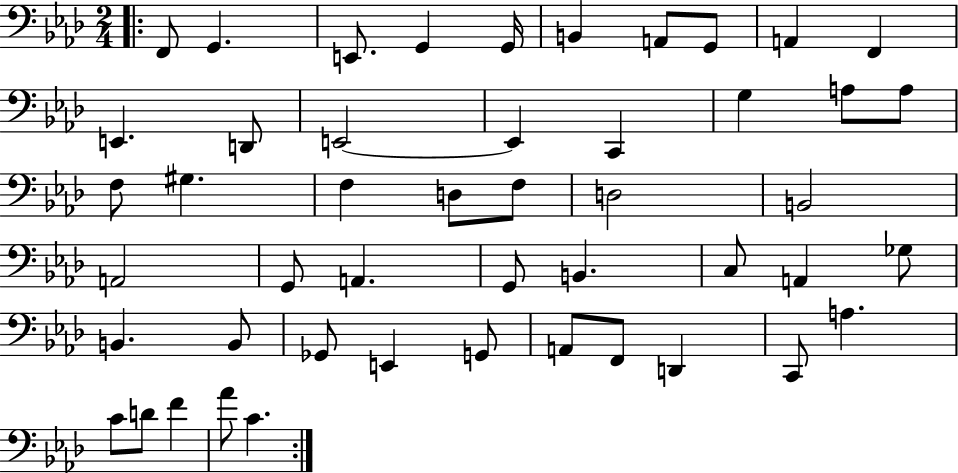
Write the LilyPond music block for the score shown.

{
  \clef bass
  \numericTimeSignature
  \time 2/4
  \key aes \major
  \repeat volta 2 { \bar ".|:" f,8 g,4. | e,8. g,4 g,16 | b,4 a,8 g,8 | a,4 f,4 | \break e,4. d,8 | e,2~ | e,4 c,4 | g4 a8 a8 | \break f8 gis4. | f4 d8 f8 | d2 | b,2 | \break a,2 | g,8 a,4. | g,8 b,4. | c8 a,4 ges8 | \break b,4. b,8 | ges,8 e,4 g,8 | a,8 f,8 d,4 | c,8 a4. | \break c'8 d'8 f'4 | aes'8 c'4. | }
}